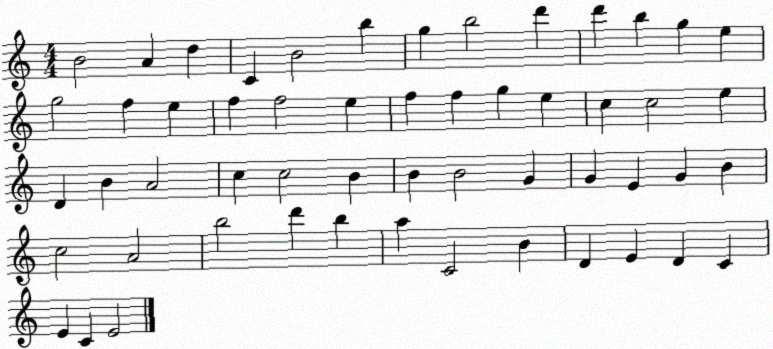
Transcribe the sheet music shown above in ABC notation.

X:1
T:
M:4/4
L:1/8
K:C
B4 A2 d2 | C2 B4 b2 | g2 b4 d'2 | d'2 b2 g2 e2 |
g4 f2 e2 | f2 f4 e2 | f2 f2 g2 e2 | c2 c4 e2 |
D2 B2 A4 | c2 c4 B2 | B2 B4 G2 | G2 E2 G2 B2 |
c4 A4 | b4 d'2 b2 | a2 C4 B2 | D2 E2 D2 C2 |
E2 C2 E4 |]